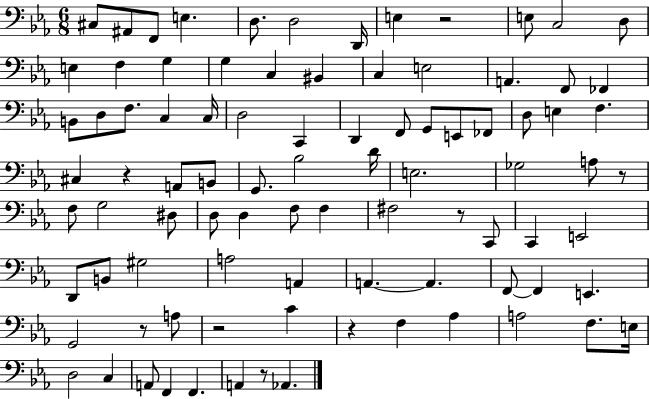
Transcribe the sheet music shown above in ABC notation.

X:1
T:
M:6/8
L:1/8
K:Eb clef=bass
^C, ^A,, F,, =E,3 | D,3/2 D,4 D,,/2 | =E,2 z4 | =E, C,4 D, |
=E,2 F,2 G,2 | G,2 C,2 ^B,,2 | C,2 =E,4 | =A,,3 F,, _F,,2 |
=B,, D, F,3/2 C,2 C,/2 | D,4 C,,2 | D,,2 F,, G,, =E,, _F,, | D, =E,2 F,3 |
^C,2 z2 =A,, =B,, | G,,3/2 B,4 D/2 | =E,6 | _G,4 =A, z |
F, G,4 ^D, | D, D,2 F, F,2 | ^F,4 z C,, | C,,2 =E,,4 |
D,, =B,, ^G,4 | =A,4 =A,,2 | =A,,3- =A,,3 | F,,- F,,2 =E,,3 |
G,,4 z =A, | z4 C2 | z2 F,2 A,2 | =A,4 F,3/2 =E,/2 |
D,4 C,2 | =A,, F,,2 F,,3 | =A,,2 z _A,,3 |]